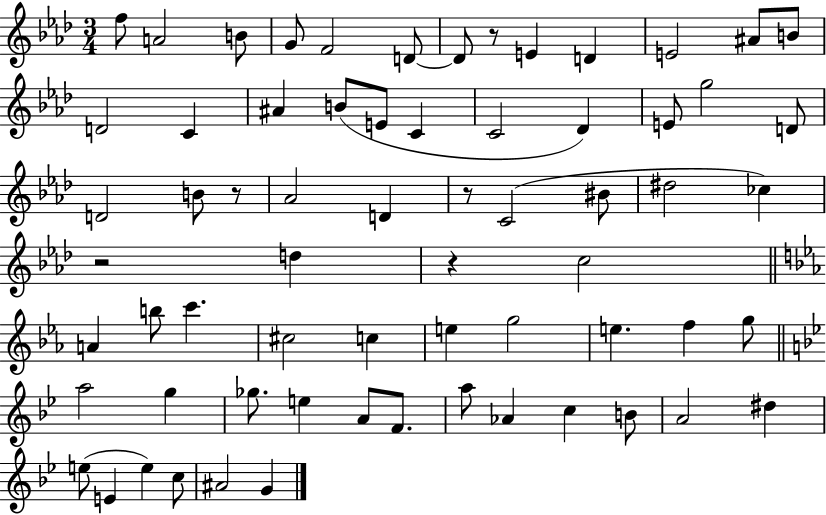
{
  \clef treble
  \numericTimeSignature
  \time 3/4
  \key aes \major
  f''8 a'2 b'8 | g'8 f'2 d'8~ | d'8 r8 e'4 d'4 | e'2 ais'8 b'8 | \break d'2 c'4 | ais'4 b'8( e'8 c'4 | c'2 des'4) | e'8 g''2 d'8 | \break d'2 b'8 r8 | aes'2 d'4 | r8 c'2( bis'8 | dis''2 ces''4) | \break r2 d''4 | r4 c''2 | \bar "||" \break \key c \minor a'4 b''8 c'''4. | cis''2 c''4 | e''4 g''2 | e''4. f''4 g''8 | \break \bar "||" \break \key g \minor a''2 g''4 | ges''8. e''4 a'8 f'8. | a''8 aes'4 c''4 b'8 | a'2 dis''4 | \break e''8( e'4 e''4) c''8 | ais'2 g'4 | \bar "|."
}